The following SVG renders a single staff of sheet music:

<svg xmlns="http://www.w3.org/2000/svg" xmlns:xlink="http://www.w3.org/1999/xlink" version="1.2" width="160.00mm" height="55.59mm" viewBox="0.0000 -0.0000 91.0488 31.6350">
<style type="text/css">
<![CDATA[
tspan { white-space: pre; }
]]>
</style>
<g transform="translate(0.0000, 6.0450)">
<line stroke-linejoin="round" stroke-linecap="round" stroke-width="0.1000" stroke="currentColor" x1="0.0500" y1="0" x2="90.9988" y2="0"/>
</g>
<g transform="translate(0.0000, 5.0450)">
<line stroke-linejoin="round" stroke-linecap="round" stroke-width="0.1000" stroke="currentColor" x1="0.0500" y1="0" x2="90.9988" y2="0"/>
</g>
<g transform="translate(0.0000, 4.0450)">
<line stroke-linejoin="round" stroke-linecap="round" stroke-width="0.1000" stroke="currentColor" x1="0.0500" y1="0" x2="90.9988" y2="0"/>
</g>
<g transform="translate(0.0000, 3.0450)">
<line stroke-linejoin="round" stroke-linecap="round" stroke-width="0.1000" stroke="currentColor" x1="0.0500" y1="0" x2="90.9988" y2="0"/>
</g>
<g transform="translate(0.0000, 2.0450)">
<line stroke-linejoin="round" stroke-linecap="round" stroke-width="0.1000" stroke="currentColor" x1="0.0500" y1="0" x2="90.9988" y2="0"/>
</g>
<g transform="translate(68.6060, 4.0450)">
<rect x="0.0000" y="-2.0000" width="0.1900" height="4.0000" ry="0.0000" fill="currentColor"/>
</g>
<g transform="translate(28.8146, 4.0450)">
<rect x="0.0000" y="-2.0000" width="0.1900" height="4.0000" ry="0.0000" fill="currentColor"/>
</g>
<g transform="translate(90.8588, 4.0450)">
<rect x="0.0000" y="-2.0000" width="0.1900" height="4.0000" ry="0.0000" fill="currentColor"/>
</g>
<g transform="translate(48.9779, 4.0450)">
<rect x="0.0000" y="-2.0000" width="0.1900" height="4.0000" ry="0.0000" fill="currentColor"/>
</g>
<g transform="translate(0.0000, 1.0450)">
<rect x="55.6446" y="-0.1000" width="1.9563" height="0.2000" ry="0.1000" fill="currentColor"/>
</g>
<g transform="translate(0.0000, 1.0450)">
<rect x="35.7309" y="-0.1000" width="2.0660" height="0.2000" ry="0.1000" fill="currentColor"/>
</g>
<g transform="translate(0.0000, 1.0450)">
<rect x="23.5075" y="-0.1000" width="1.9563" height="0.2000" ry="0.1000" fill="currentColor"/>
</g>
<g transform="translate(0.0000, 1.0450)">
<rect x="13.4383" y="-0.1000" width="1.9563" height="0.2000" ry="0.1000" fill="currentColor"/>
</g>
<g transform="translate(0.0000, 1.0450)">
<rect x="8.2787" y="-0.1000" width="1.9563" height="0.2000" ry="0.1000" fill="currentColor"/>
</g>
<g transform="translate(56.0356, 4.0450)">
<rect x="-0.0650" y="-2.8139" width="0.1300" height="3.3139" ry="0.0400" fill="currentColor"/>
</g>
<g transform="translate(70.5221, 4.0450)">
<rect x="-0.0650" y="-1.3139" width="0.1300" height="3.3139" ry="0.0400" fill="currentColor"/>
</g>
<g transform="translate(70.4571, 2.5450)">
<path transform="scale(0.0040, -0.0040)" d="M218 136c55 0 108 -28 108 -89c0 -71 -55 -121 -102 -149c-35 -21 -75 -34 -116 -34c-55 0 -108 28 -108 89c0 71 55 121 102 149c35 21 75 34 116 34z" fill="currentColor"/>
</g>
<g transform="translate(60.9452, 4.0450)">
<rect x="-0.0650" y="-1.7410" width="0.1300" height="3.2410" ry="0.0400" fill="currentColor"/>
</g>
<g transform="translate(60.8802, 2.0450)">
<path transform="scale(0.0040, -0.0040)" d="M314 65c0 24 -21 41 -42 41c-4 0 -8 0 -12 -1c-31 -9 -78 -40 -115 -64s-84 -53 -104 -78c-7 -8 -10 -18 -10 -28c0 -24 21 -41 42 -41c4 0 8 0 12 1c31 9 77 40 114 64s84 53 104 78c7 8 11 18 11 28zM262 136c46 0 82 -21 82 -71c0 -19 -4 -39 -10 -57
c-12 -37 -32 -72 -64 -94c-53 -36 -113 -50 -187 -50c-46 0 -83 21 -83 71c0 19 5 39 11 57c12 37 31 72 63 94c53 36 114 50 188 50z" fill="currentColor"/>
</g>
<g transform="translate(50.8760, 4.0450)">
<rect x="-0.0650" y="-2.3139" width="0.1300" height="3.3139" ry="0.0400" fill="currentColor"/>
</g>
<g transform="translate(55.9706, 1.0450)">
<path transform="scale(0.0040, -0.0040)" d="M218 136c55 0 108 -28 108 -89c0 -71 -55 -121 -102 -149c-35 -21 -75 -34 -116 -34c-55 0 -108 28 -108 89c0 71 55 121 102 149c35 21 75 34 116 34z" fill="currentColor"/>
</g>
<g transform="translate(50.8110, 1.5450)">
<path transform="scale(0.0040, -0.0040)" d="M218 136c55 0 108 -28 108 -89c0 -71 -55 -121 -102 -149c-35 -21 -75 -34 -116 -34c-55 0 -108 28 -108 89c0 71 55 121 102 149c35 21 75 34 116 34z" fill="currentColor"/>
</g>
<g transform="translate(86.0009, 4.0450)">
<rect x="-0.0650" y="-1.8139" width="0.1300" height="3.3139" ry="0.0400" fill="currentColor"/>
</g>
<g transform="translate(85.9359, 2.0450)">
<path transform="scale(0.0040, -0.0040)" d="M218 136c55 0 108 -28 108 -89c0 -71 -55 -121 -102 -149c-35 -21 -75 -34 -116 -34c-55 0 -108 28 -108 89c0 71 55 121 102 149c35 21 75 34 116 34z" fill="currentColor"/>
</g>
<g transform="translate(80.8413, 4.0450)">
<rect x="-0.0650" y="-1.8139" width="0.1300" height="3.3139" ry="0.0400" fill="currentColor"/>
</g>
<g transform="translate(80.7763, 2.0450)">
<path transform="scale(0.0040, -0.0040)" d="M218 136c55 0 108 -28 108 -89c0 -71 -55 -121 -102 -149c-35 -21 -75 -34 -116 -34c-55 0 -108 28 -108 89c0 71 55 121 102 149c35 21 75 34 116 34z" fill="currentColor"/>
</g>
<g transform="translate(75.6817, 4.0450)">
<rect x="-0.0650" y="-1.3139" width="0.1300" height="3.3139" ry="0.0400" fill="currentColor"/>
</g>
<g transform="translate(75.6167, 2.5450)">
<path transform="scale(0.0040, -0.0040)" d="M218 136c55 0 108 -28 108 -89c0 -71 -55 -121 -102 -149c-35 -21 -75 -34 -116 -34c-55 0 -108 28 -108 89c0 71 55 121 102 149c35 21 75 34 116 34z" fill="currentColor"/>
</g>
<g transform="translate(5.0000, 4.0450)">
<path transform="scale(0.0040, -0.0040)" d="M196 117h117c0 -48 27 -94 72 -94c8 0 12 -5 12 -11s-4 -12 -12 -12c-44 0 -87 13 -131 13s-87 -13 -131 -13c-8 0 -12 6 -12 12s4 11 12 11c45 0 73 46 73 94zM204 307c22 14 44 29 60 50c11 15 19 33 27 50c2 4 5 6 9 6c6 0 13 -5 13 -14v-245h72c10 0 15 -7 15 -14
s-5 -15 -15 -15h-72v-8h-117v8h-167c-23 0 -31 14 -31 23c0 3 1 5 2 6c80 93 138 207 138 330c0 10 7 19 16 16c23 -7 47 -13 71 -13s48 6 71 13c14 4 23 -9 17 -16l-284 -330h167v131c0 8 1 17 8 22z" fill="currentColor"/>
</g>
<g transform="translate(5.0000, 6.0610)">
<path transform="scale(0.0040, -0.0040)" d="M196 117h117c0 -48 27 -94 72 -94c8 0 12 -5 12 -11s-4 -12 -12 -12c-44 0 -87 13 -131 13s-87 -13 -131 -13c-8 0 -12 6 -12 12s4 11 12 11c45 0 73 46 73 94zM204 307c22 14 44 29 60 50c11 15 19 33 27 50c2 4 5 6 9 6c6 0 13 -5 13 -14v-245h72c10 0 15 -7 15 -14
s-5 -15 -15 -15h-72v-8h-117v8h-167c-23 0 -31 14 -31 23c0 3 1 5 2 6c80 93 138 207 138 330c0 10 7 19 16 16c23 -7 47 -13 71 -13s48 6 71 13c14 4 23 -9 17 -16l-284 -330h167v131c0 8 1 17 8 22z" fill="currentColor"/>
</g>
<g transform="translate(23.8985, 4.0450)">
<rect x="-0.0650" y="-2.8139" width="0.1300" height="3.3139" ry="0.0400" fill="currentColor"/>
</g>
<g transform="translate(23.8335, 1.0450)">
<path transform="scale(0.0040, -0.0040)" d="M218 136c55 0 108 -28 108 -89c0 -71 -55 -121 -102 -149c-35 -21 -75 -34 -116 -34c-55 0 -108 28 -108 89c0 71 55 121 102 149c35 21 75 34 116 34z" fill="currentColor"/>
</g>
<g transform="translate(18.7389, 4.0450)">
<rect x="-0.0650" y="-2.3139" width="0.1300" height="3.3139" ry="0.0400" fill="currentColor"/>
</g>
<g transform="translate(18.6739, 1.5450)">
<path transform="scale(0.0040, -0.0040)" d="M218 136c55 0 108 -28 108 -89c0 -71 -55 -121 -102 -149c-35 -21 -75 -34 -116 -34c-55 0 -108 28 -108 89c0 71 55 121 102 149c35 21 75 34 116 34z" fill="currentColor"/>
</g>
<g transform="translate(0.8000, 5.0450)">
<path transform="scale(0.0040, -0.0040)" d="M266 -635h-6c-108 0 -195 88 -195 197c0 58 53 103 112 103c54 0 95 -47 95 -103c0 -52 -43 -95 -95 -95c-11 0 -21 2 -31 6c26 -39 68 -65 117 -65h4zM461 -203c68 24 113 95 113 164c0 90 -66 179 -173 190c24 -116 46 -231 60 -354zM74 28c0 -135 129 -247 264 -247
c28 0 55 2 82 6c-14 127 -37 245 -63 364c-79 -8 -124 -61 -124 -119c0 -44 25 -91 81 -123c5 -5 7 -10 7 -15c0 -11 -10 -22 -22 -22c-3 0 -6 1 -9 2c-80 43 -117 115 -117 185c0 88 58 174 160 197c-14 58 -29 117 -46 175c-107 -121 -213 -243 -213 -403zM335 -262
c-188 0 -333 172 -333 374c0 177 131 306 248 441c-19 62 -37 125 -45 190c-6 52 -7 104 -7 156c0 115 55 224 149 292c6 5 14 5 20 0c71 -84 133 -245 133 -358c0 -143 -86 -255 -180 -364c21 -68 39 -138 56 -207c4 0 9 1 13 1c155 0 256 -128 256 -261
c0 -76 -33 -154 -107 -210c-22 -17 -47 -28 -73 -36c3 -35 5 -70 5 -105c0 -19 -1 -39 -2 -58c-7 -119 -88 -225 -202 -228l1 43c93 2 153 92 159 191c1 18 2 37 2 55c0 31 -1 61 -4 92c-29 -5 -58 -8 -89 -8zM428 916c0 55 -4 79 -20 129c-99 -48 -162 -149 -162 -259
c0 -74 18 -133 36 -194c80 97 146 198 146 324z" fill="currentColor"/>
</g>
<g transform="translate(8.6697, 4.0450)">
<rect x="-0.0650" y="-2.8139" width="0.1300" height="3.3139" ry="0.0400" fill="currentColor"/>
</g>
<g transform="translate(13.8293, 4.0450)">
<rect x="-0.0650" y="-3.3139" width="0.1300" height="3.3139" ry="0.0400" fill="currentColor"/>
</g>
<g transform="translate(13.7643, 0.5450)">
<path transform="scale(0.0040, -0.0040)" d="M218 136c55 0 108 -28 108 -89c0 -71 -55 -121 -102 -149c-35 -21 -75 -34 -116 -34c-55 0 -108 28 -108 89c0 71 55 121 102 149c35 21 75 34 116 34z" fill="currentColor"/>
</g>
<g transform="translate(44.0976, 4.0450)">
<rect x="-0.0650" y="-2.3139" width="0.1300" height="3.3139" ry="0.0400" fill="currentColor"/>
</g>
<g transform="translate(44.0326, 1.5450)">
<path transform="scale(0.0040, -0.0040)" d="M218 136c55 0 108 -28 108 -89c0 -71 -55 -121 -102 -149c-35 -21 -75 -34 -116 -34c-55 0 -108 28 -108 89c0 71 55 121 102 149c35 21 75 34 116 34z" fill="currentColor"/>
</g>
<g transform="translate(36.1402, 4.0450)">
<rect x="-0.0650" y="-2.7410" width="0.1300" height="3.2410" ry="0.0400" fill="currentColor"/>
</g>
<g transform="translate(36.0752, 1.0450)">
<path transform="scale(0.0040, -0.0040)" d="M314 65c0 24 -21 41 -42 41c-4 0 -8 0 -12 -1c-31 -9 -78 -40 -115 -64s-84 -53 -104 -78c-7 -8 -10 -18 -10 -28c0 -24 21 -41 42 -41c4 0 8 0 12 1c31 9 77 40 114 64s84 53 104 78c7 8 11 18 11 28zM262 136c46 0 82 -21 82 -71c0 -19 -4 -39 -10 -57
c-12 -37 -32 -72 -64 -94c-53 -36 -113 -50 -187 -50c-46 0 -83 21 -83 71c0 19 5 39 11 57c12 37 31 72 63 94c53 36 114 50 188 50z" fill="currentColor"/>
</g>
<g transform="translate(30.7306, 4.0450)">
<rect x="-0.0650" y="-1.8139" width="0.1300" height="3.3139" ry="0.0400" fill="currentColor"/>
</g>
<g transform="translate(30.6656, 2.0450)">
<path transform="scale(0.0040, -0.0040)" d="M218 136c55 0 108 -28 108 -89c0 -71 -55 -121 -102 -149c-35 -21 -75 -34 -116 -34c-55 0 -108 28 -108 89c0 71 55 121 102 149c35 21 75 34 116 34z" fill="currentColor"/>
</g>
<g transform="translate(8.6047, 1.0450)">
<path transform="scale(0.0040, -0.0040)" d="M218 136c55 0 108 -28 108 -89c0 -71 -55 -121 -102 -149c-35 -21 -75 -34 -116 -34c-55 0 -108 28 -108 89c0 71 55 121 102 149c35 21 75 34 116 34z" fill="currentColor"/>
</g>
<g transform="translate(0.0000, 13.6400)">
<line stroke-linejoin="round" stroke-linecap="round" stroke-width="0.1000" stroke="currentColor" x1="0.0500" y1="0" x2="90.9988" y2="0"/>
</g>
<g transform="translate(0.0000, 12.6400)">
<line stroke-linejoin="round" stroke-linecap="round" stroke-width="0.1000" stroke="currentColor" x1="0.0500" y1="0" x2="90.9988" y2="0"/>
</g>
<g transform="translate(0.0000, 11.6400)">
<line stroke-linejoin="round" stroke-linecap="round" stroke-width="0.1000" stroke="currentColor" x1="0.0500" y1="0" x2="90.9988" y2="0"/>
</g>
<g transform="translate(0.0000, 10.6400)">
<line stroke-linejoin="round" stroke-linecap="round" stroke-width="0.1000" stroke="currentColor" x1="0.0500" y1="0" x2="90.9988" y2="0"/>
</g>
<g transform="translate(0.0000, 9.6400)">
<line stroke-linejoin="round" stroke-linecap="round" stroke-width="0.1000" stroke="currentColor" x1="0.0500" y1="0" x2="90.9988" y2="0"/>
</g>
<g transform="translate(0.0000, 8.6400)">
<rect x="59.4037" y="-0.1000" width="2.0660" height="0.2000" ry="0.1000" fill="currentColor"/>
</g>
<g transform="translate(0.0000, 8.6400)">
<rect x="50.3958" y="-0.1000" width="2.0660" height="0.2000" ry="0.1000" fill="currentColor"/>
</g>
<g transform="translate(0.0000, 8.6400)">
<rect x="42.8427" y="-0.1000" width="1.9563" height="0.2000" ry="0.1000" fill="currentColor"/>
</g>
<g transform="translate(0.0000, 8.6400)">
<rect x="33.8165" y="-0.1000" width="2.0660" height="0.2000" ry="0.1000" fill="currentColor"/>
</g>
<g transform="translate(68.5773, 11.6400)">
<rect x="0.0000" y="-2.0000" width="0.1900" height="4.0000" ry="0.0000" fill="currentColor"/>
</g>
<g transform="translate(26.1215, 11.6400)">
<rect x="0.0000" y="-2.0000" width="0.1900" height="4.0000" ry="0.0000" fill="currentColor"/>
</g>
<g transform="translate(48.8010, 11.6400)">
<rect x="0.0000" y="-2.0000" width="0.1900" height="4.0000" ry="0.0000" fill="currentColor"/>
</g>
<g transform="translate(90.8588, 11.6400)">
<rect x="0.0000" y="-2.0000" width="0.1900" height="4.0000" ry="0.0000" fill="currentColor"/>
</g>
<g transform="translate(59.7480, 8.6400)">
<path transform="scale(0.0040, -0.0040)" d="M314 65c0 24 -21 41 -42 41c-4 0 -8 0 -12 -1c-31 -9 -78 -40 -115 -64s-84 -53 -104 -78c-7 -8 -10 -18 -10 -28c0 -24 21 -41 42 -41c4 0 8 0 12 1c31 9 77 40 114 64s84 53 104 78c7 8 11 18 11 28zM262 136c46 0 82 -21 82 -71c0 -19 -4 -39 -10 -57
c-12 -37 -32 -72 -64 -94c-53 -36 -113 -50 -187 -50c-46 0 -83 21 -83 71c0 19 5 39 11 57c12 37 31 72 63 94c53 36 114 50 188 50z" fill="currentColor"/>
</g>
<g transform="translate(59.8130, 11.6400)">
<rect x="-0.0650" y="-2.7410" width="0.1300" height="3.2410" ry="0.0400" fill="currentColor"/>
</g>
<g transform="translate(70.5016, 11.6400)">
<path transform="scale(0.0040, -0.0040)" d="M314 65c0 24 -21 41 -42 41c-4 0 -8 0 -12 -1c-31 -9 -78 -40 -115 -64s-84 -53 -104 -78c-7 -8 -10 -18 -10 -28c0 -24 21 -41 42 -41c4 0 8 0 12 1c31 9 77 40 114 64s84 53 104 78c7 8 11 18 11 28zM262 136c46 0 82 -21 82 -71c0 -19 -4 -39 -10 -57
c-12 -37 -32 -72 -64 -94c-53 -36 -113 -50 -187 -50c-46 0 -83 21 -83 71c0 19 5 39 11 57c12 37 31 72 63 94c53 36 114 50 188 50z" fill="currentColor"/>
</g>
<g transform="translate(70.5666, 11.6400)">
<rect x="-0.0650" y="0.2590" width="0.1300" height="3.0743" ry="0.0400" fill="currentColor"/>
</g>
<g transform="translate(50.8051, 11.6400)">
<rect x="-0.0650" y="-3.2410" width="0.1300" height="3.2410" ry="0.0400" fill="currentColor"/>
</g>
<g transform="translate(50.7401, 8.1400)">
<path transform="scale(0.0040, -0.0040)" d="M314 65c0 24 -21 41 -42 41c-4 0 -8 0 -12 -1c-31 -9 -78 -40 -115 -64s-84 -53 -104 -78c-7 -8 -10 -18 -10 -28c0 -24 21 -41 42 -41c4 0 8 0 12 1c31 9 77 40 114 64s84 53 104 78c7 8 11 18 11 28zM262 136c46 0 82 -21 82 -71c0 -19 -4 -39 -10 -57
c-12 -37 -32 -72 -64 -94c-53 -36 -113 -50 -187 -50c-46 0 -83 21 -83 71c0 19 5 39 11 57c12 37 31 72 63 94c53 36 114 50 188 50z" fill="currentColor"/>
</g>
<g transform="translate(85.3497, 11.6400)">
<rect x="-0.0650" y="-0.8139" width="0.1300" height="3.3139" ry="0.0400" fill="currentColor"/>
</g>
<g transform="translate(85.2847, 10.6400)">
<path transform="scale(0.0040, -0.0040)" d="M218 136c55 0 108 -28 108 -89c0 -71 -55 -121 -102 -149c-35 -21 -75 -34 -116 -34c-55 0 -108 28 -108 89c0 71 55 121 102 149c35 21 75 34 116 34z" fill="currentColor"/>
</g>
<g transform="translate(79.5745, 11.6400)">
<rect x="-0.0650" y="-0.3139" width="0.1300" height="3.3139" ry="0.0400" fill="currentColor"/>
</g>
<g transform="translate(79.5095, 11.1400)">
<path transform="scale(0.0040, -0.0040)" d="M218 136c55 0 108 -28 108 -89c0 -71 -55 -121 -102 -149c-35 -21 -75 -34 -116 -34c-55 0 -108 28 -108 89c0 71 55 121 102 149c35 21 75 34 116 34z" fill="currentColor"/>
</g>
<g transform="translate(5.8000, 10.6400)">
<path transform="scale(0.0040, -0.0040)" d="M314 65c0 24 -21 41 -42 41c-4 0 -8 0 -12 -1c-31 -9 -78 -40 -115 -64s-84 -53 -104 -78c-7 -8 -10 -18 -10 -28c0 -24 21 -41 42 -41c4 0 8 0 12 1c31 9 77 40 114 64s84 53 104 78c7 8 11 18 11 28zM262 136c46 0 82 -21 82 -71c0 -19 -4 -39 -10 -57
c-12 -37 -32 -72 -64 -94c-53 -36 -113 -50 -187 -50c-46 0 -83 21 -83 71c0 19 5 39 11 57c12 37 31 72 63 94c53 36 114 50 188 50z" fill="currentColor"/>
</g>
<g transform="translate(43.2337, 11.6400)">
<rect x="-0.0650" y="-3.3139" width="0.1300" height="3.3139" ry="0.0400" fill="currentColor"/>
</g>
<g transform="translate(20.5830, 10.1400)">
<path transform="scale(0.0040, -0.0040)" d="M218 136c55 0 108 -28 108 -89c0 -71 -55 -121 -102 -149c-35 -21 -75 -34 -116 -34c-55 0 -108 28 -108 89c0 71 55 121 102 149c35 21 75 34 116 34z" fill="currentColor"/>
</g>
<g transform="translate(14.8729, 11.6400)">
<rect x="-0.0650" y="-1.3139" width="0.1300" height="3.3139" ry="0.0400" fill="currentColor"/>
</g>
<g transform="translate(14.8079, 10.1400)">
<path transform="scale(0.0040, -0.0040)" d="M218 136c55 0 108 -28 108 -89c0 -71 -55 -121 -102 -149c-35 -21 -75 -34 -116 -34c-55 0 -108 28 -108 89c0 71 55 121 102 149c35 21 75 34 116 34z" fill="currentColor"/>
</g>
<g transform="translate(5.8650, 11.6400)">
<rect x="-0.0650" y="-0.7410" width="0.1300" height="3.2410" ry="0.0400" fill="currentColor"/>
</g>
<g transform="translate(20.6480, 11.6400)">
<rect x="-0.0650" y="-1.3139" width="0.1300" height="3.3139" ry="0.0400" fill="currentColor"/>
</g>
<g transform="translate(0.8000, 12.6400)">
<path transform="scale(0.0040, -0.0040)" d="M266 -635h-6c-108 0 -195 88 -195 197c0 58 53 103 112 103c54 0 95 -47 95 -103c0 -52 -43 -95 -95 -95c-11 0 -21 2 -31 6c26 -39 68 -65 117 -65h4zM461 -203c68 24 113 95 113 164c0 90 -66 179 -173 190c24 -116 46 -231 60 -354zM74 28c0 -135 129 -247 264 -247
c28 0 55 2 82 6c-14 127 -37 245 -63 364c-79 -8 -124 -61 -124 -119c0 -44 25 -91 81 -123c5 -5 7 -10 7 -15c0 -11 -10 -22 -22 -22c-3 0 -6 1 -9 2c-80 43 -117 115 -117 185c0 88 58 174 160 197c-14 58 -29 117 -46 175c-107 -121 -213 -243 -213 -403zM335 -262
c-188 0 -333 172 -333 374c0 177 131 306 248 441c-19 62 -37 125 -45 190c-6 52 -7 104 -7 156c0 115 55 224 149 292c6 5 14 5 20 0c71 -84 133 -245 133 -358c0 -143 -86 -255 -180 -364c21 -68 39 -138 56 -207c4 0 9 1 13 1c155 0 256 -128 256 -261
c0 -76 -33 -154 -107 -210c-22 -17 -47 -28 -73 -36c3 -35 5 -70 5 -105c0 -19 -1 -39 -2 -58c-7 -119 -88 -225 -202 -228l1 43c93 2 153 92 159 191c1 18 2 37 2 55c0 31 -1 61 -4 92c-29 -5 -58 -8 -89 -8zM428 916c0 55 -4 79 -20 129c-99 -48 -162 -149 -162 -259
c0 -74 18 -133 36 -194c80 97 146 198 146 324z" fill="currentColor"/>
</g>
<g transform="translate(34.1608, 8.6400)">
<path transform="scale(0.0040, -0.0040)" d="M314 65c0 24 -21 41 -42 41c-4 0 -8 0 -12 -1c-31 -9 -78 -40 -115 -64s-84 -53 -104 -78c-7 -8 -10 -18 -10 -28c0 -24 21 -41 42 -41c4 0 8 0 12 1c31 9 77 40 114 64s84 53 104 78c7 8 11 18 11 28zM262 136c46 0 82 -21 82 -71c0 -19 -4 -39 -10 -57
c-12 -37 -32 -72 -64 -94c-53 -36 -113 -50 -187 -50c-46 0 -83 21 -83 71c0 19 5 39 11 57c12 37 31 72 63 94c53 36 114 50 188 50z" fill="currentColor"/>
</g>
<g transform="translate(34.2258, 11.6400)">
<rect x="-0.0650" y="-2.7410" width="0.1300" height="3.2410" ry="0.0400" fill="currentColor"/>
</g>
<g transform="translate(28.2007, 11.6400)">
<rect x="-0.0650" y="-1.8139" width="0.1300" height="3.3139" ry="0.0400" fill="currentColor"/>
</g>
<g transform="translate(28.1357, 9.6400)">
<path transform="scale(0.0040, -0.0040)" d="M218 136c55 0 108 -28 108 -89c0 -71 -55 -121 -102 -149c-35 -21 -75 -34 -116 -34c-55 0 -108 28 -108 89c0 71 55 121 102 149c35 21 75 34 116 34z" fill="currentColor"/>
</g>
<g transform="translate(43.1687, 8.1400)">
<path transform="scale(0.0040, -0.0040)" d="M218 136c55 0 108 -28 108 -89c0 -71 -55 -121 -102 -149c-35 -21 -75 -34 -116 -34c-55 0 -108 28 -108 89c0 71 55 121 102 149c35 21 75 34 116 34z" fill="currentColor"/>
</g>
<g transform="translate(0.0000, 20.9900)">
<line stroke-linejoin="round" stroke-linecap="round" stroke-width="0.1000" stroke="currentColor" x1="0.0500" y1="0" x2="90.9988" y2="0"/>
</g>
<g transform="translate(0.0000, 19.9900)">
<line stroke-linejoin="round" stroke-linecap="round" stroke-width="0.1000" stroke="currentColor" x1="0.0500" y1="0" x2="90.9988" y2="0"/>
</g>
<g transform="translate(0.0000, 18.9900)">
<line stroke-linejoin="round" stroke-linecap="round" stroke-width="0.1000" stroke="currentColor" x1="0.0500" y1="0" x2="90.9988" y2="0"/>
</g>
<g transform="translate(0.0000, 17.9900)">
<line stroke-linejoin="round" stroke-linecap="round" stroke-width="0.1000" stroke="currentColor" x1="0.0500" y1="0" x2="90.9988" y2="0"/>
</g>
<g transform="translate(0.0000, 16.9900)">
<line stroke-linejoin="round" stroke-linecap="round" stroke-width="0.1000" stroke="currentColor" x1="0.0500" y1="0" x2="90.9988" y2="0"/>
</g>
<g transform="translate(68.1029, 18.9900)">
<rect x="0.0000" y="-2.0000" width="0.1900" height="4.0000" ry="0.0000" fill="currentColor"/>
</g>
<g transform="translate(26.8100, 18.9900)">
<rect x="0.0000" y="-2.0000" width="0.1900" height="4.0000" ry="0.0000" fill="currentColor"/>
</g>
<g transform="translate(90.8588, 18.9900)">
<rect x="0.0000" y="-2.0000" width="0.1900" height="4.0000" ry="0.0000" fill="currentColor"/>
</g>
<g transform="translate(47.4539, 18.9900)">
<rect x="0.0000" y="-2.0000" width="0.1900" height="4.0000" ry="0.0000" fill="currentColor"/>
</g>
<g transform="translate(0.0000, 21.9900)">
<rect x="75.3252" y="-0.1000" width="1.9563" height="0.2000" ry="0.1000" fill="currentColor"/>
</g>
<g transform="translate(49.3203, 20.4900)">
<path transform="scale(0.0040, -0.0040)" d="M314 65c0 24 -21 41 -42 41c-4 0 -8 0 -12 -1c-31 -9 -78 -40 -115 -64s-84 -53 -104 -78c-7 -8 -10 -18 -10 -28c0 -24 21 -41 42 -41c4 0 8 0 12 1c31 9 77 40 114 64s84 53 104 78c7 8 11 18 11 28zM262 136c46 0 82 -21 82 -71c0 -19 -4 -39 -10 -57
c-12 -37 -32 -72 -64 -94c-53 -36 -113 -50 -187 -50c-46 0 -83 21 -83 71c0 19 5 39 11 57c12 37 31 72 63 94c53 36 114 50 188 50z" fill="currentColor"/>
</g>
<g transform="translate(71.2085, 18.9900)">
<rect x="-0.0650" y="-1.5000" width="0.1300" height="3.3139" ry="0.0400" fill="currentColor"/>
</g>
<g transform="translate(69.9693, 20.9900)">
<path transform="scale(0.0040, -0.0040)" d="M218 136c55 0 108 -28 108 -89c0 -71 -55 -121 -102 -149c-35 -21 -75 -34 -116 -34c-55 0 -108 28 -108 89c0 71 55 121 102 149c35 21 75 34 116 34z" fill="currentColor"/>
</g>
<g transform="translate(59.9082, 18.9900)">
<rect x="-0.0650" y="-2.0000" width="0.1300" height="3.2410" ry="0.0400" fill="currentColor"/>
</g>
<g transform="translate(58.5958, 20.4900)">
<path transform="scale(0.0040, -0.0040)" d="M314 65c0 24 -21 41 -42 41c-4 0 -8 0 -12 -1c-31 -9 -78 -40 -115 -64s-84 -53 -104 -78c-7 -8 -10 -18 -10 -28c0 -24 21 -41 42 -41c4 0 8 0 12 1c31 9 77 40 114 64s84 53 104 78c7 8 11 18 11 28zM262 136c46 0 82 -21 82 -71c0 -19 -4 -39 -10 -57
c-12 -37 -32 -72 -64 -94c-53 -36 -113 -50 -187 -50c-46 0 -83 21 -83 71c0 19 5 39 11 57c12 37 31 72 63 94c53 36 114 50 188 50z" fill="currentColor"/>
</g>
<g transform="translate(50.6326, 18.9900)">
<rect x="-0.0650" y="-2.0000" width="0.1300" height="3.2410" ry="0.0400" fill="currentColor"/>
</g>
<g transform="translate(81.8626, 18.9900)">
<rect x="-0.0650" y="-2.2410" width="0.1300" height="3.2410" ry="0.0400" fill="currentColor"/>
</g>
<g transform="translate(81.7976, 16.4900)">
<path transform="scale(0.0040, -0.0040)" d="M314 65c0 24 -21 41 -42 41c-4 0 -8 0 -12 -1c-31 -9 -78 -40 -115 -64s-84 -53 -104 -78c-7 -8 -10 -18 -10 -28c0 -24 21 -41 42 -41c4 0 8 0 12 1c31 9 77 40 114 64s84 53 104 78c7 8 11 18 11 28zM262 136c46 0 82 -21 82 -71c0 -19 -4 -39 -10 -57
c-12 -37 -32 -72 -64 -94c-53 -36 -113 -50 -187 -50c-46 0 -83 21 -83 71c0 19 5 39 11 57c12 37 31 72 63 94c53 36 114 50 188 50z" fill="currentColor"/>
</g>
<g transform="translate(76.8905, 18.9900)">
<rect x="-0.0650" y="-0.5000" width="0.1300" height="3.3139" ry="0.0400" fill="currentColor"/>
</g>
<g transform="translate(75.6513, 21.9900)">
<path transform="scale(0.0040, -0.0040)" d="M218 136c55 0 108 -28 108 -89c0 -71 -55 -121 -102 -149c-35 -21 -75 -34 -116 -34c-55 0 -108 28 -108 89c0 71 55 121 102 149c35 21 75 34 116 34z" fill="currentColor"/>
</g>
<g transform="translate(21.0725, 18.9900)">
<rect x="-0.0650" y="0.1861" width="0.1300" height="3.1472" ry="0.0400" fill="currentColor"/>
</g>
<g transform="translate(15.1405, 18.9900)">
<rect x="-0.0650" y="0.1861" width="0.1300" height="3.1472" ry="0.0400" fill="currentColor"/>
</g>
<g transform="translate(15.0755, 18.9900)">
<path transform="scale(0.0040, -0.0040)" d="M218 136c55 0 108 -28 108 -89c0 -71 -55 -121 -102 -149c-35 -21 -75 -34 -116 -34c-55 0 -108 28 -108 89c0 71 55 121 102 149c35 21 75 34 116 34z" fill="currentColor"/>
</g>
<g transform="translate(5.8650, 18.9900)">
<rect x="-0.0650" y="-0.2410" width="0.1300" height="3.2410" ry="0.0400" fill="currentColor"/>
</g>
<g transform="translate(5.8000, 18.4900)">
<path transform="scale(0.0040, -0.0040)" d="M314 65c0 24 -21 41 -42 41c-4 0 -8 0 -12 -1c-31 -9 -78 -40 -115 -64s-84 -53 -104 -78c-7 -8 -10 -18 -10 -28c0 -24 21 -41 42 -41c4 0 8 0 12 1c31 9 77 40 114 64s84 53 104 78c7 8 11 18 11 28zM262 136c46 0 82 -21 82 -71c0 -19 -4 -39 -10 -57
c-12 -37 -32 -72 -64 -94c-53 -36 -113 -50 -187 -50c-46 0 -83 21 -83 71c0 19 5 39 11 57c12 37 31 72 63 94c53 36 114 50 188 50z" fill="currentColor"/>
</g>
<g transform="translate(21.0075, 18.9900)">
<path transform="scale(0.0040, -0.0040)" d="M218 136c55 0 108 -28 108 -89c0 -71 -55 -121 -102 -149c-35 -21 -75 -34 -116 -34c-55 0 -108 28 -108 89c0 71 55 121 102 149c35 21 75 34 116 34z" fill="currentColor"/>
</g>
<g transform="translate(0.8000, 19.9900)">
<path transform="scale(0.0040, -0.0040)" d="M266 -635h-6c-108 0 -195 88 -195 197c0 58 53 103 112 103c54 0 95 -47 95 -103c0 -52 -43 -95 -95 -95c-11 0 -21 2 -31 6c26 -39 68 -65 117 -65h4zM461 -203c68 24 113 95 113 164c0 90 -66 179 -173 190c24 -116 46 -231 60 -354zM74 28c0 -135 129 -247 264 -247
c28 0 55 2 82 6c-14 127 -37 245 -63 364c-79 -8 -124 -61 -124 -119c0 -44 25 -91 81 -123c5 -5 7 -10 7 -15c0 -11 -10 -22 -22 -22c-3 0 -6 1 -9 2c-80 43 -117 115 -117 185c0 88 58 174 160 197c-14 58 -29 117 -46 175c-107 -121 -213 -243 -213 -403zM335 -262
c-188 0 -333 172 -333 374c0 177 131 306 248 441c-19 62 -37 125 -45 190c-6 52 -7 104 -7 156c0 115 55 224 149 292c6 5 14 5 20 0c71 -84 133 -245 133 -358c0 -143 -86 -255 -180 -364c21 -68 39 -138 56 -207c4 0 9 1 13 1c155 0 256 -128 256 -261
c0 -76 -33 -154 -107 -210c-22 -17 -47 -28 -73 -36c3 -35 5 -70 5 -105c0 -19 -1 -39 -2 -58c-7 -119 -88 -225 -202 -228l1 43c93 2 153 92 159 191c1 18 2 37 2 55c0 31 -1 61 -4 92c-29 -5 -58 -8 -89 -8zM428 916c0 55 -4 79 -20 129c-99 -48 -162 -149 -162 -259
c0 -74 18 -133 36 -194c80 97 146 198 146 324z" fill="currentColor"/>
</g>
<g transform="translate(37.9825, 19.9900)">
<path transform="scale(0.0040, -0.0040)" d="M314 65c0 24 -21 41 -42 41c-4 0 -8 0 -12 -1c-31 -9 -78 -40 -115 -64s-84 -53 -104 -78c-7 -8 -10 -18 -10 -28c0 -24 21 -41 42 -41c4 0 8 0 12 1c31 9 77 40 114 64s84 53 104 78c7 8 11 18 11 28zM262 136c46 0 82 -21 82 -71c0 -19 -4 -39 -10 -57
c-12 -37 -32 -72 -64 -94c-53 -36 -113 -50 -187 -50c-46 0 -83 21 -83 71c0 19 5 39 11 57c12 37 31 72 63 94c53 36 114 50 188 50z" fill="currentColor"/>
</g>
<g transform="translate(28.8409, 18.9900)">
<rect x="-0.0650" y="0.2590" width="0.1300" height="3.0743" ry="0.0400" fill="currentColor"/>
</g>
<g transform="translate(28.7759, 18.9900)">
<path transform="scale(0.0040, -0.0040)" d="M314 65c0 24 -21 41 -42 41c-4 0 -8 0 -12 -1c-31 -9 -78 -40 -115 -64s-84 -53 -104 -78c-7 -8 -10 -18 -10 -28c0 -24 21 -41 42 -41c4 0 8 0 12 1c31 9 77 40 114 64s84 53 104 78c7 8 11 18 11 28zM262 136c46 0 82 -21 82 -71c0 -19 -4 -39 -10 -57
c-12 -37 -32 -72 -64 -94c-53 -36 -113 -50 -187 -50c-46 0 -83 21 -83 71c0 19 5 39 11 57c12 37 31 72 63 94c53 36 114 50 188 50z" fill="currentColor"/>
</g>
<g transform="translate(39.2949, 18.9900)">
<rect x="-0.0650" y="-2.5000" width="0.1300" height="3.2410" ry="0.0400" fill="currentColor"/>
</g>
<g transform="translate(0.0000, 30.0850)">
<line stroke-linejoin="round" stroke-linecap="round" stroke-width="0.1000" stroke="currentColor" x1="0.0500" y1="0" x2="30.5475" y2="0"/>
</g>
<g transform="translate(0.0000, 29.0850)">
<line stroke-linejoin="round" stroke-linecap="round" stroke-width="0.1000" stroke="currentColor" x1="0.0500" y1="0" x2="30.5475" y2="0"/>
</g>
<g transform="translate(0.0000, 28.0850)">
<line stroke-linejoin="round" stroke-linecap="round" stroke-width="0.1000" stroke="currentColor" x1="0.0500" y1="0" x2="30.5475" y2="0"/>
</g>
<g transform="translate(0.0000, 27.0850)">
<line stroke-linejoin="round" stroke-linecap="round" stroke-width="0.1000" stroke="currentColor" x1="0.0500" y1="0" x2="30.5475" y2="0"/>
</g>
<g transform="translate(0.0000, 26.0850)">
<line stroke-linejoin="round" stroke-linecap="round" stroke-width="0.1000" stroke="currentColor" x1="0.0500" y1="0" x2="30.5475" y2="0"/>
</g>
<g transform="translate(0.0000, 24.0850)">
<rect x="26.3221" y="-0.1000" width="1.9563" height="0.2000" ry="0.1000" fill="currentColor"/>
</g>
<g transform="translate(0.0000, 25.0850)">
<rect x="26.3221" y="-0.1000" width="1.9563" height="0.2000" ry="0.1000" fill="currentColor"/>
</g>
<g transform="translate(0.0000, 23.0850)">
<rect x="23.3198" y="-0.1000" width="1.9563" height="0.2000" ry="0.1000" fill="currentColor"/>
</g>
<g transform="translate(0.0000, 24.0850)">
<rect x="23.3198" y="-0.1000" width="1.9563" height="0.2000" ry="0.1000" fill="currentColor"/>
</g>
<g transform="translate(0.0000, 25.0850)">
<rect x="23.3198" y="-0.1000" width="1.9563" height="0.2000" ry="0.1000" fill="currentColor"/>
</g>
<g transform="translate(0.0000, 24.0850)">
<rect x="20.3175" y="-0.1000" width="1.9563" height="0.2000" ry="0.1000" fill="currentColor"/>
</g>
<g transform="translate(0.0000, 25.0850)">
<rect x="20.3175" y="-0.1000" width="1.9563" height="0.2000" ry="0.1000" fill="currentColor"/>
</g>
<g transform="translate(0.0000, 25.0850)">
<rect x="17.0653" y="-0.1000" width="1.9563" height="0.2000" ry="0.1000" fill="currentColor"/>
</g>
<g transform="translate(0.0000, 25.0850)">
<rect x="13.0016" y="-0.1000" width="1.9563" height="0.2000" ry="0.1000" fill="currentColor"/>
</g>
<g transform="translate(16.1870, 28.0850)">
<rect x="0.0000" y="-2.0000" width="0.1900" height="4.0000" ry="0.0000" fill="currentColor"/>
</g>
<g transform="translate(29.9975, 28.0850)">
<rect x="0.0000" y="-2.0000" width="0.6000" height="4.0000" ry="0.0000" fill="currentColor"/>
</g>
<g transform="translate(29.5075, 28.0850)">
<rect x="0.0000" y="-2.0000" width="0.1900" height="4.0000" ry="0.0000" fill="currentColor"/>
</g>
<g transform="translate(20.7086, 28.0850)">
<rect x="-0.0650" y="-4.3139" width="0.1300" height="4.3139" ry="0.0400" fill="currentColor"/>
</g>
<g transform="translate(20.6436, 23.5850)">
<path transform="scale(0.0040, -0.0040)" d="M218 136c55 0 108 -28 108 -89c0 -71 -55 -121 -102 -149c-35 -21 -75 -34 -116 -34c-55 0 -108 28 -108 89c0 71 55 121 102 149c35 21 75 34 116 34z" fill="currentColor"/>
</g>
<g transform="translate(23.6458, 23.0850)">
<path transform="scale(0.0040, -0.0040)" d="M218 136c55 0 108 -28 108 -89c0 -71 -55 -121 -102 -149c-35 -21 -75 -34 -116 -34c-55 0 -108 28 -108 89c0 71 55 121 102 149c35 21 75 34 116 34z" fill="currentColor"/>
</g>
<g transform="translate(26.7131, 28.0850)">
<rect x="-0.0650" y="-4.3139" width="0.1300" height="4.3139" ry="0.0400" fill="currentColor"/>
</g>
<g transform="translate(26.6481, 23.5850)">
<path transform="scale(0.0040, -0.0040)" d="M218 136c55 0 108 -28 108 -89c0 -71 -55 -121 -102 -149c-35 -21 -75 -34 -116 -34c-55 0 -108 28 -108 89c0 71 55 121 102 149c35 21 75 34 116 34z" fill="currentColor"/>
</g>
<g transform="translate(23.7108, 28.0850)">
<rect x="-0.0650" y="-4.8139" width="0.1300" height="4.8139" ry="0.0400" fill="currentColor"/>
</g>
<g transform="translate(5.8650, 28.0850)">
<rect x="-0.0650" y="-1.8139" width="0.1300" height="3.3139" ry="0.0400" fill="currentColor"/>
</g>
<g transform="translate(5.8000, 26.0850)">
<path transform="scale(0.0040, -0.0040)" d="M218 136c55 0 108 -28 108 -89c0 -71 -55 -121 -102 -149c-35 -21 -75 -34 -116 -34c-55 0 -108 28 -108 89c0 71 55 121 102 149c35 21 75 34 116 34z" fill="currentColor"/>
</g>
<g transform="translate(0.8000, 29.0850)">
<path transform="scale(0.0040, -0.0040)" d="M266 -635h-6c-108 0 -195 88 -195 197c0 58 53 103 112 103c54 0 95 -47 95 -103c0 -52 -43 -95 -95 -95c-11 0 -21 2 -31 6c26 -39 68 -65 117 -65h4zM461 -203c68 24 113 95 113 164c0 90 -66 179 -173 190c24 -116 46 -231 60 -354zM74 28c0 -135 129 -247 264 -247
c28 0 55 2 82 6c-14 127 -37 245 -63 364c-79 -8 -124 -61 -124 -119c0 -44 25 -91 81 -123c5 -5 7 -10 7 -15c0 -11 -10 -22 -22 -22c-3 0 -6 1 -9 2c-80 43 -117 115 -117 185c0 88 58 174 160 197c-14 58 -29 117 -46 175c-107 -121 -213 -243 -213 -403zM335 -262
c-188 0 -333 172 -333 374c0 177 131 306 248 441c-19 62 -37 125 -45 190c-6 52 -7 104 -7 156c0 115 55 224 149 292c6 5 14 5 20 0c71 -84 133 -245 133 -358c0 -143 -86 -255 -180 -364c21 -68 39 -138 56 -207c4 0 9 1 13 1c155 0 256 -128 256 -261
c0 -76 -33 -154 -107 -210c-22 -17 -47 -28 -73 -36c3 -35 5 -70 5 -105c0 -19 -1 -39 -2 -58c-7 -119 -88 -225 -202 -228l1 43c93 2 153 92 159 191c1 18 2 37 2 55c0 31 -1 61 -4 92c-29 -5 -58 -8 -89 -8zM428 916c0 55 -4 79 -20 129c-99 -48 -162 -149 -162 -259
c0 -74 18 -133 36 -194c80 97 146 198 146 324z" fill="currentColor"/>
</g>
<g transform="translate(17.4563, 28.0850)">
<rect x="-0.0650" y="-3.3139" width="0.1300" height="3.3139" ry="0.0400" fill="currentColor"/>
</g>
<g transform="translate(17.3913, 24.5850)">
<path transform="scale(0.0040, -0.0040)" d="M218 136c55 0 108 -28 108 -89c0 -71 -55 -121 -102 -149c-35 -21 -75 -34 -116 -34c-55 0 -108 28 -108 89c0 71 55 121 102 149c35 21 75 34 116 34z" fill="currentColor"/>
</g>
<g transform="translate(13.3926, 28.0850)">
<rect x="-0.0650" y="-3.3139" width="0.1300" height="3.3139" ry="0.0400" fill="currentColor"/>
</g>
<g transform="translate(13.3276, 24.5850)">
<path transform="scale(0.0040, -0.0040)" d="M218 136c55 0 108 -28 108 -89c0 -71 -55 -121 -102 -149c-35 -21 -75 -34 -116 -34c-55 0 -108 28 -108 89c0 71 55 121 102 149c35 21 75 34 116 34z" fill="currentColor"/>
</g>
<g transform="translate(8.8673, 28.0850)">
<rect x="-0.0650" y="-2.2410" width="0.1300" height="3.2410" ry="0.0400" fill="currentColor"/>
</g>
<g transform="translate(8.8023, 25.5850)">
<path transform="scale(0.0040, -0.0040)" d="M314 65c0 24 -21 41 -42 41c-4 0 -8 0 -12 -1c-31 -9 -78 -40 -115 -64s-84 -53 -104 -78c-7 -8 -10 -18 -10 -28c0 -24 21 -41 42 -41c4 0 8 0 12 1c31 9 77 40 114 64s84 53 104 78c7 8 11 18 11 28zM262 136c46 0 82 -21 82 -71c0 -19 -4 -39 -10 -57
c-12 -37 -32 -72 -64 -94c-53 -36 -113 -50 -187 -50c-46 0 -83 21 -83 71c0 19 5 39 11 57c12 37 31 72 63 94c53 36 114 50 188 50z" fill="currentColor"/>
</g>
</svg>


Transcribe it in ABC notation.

X:1
T:
M:4/4
L:1/8
K:C
a2 b2 g2 a2 | f2 a4 g2 | g2 a2 f4 | e2 e2 f2 f2 |
d4 e2 e2 | f2 a4 b2 | b4 a4 | B4 c2 d2 |
c4 B2 B2 | B4 G4 | F4 F4 | E2 C2 g4 |
f2 g4 b2 | b2 d'2 e'2 d'2 |]